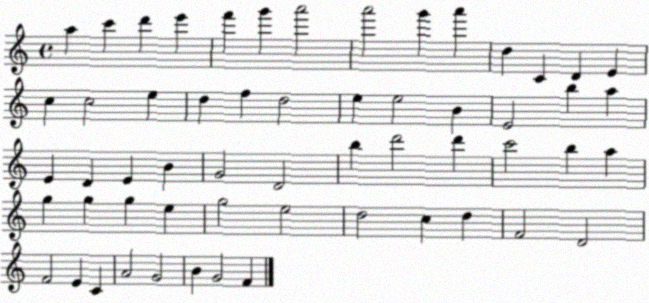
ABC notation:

X:1
T:
M:C
L:1/8
K:C
a2 c'2 d'2 e'2 | f'2 g'2 a'4 | a'4 g'2 a'2 | d2 C2 D2 E2 |
c2 c4 e2 | d2 f2 d4 | e2 e4 B2 | E4 b2 a2 |
E2 D2 E2 B2 | G4 D4 | b2 d'4 d'2 | c'4 b2 a2 |
g2 g2 g2 e2 | g4 e4 | d4 c2 d2 | F4 D4 |
F4 E2 C2 | A4 G4 | B2 G4 F2 |]